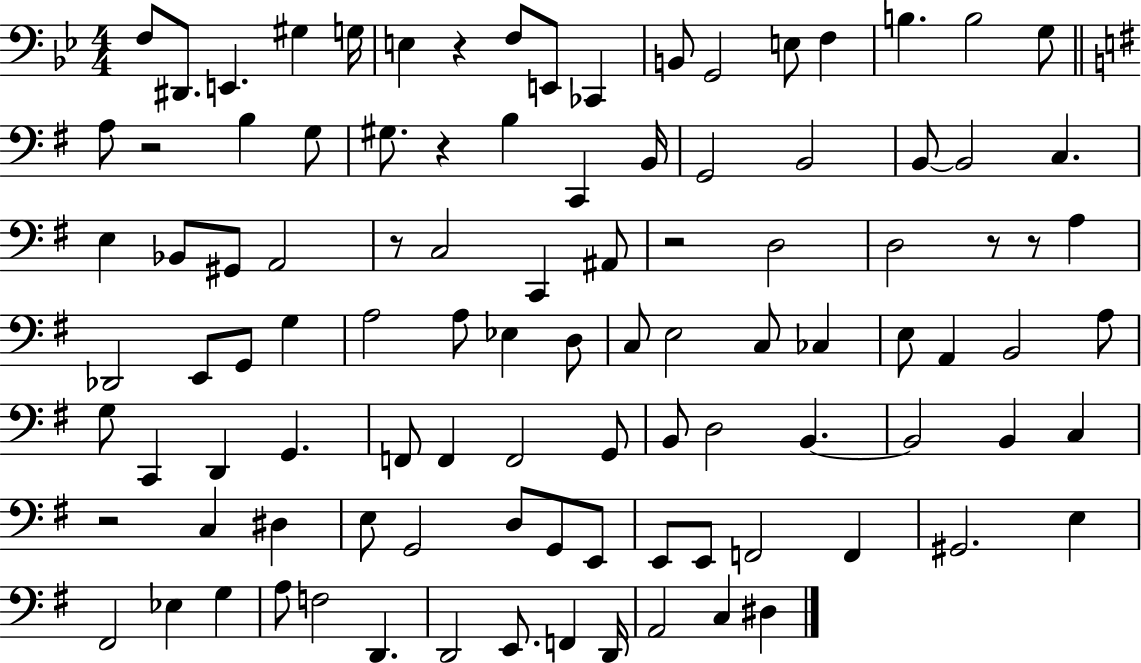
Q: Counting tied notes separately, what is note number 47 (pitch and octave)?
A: C3